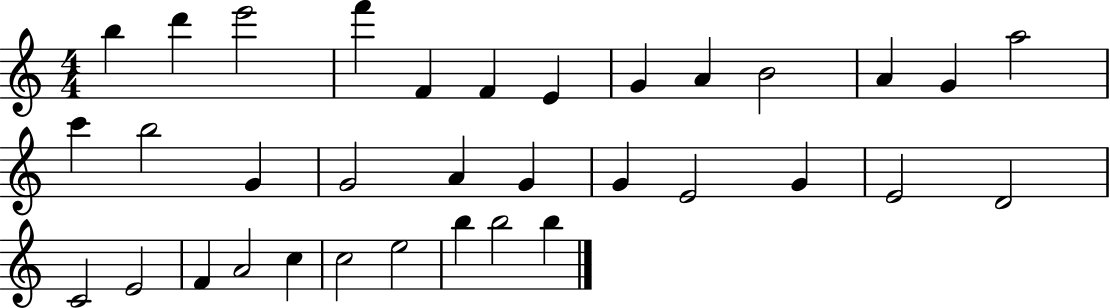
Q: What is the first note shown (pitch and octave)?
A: B5